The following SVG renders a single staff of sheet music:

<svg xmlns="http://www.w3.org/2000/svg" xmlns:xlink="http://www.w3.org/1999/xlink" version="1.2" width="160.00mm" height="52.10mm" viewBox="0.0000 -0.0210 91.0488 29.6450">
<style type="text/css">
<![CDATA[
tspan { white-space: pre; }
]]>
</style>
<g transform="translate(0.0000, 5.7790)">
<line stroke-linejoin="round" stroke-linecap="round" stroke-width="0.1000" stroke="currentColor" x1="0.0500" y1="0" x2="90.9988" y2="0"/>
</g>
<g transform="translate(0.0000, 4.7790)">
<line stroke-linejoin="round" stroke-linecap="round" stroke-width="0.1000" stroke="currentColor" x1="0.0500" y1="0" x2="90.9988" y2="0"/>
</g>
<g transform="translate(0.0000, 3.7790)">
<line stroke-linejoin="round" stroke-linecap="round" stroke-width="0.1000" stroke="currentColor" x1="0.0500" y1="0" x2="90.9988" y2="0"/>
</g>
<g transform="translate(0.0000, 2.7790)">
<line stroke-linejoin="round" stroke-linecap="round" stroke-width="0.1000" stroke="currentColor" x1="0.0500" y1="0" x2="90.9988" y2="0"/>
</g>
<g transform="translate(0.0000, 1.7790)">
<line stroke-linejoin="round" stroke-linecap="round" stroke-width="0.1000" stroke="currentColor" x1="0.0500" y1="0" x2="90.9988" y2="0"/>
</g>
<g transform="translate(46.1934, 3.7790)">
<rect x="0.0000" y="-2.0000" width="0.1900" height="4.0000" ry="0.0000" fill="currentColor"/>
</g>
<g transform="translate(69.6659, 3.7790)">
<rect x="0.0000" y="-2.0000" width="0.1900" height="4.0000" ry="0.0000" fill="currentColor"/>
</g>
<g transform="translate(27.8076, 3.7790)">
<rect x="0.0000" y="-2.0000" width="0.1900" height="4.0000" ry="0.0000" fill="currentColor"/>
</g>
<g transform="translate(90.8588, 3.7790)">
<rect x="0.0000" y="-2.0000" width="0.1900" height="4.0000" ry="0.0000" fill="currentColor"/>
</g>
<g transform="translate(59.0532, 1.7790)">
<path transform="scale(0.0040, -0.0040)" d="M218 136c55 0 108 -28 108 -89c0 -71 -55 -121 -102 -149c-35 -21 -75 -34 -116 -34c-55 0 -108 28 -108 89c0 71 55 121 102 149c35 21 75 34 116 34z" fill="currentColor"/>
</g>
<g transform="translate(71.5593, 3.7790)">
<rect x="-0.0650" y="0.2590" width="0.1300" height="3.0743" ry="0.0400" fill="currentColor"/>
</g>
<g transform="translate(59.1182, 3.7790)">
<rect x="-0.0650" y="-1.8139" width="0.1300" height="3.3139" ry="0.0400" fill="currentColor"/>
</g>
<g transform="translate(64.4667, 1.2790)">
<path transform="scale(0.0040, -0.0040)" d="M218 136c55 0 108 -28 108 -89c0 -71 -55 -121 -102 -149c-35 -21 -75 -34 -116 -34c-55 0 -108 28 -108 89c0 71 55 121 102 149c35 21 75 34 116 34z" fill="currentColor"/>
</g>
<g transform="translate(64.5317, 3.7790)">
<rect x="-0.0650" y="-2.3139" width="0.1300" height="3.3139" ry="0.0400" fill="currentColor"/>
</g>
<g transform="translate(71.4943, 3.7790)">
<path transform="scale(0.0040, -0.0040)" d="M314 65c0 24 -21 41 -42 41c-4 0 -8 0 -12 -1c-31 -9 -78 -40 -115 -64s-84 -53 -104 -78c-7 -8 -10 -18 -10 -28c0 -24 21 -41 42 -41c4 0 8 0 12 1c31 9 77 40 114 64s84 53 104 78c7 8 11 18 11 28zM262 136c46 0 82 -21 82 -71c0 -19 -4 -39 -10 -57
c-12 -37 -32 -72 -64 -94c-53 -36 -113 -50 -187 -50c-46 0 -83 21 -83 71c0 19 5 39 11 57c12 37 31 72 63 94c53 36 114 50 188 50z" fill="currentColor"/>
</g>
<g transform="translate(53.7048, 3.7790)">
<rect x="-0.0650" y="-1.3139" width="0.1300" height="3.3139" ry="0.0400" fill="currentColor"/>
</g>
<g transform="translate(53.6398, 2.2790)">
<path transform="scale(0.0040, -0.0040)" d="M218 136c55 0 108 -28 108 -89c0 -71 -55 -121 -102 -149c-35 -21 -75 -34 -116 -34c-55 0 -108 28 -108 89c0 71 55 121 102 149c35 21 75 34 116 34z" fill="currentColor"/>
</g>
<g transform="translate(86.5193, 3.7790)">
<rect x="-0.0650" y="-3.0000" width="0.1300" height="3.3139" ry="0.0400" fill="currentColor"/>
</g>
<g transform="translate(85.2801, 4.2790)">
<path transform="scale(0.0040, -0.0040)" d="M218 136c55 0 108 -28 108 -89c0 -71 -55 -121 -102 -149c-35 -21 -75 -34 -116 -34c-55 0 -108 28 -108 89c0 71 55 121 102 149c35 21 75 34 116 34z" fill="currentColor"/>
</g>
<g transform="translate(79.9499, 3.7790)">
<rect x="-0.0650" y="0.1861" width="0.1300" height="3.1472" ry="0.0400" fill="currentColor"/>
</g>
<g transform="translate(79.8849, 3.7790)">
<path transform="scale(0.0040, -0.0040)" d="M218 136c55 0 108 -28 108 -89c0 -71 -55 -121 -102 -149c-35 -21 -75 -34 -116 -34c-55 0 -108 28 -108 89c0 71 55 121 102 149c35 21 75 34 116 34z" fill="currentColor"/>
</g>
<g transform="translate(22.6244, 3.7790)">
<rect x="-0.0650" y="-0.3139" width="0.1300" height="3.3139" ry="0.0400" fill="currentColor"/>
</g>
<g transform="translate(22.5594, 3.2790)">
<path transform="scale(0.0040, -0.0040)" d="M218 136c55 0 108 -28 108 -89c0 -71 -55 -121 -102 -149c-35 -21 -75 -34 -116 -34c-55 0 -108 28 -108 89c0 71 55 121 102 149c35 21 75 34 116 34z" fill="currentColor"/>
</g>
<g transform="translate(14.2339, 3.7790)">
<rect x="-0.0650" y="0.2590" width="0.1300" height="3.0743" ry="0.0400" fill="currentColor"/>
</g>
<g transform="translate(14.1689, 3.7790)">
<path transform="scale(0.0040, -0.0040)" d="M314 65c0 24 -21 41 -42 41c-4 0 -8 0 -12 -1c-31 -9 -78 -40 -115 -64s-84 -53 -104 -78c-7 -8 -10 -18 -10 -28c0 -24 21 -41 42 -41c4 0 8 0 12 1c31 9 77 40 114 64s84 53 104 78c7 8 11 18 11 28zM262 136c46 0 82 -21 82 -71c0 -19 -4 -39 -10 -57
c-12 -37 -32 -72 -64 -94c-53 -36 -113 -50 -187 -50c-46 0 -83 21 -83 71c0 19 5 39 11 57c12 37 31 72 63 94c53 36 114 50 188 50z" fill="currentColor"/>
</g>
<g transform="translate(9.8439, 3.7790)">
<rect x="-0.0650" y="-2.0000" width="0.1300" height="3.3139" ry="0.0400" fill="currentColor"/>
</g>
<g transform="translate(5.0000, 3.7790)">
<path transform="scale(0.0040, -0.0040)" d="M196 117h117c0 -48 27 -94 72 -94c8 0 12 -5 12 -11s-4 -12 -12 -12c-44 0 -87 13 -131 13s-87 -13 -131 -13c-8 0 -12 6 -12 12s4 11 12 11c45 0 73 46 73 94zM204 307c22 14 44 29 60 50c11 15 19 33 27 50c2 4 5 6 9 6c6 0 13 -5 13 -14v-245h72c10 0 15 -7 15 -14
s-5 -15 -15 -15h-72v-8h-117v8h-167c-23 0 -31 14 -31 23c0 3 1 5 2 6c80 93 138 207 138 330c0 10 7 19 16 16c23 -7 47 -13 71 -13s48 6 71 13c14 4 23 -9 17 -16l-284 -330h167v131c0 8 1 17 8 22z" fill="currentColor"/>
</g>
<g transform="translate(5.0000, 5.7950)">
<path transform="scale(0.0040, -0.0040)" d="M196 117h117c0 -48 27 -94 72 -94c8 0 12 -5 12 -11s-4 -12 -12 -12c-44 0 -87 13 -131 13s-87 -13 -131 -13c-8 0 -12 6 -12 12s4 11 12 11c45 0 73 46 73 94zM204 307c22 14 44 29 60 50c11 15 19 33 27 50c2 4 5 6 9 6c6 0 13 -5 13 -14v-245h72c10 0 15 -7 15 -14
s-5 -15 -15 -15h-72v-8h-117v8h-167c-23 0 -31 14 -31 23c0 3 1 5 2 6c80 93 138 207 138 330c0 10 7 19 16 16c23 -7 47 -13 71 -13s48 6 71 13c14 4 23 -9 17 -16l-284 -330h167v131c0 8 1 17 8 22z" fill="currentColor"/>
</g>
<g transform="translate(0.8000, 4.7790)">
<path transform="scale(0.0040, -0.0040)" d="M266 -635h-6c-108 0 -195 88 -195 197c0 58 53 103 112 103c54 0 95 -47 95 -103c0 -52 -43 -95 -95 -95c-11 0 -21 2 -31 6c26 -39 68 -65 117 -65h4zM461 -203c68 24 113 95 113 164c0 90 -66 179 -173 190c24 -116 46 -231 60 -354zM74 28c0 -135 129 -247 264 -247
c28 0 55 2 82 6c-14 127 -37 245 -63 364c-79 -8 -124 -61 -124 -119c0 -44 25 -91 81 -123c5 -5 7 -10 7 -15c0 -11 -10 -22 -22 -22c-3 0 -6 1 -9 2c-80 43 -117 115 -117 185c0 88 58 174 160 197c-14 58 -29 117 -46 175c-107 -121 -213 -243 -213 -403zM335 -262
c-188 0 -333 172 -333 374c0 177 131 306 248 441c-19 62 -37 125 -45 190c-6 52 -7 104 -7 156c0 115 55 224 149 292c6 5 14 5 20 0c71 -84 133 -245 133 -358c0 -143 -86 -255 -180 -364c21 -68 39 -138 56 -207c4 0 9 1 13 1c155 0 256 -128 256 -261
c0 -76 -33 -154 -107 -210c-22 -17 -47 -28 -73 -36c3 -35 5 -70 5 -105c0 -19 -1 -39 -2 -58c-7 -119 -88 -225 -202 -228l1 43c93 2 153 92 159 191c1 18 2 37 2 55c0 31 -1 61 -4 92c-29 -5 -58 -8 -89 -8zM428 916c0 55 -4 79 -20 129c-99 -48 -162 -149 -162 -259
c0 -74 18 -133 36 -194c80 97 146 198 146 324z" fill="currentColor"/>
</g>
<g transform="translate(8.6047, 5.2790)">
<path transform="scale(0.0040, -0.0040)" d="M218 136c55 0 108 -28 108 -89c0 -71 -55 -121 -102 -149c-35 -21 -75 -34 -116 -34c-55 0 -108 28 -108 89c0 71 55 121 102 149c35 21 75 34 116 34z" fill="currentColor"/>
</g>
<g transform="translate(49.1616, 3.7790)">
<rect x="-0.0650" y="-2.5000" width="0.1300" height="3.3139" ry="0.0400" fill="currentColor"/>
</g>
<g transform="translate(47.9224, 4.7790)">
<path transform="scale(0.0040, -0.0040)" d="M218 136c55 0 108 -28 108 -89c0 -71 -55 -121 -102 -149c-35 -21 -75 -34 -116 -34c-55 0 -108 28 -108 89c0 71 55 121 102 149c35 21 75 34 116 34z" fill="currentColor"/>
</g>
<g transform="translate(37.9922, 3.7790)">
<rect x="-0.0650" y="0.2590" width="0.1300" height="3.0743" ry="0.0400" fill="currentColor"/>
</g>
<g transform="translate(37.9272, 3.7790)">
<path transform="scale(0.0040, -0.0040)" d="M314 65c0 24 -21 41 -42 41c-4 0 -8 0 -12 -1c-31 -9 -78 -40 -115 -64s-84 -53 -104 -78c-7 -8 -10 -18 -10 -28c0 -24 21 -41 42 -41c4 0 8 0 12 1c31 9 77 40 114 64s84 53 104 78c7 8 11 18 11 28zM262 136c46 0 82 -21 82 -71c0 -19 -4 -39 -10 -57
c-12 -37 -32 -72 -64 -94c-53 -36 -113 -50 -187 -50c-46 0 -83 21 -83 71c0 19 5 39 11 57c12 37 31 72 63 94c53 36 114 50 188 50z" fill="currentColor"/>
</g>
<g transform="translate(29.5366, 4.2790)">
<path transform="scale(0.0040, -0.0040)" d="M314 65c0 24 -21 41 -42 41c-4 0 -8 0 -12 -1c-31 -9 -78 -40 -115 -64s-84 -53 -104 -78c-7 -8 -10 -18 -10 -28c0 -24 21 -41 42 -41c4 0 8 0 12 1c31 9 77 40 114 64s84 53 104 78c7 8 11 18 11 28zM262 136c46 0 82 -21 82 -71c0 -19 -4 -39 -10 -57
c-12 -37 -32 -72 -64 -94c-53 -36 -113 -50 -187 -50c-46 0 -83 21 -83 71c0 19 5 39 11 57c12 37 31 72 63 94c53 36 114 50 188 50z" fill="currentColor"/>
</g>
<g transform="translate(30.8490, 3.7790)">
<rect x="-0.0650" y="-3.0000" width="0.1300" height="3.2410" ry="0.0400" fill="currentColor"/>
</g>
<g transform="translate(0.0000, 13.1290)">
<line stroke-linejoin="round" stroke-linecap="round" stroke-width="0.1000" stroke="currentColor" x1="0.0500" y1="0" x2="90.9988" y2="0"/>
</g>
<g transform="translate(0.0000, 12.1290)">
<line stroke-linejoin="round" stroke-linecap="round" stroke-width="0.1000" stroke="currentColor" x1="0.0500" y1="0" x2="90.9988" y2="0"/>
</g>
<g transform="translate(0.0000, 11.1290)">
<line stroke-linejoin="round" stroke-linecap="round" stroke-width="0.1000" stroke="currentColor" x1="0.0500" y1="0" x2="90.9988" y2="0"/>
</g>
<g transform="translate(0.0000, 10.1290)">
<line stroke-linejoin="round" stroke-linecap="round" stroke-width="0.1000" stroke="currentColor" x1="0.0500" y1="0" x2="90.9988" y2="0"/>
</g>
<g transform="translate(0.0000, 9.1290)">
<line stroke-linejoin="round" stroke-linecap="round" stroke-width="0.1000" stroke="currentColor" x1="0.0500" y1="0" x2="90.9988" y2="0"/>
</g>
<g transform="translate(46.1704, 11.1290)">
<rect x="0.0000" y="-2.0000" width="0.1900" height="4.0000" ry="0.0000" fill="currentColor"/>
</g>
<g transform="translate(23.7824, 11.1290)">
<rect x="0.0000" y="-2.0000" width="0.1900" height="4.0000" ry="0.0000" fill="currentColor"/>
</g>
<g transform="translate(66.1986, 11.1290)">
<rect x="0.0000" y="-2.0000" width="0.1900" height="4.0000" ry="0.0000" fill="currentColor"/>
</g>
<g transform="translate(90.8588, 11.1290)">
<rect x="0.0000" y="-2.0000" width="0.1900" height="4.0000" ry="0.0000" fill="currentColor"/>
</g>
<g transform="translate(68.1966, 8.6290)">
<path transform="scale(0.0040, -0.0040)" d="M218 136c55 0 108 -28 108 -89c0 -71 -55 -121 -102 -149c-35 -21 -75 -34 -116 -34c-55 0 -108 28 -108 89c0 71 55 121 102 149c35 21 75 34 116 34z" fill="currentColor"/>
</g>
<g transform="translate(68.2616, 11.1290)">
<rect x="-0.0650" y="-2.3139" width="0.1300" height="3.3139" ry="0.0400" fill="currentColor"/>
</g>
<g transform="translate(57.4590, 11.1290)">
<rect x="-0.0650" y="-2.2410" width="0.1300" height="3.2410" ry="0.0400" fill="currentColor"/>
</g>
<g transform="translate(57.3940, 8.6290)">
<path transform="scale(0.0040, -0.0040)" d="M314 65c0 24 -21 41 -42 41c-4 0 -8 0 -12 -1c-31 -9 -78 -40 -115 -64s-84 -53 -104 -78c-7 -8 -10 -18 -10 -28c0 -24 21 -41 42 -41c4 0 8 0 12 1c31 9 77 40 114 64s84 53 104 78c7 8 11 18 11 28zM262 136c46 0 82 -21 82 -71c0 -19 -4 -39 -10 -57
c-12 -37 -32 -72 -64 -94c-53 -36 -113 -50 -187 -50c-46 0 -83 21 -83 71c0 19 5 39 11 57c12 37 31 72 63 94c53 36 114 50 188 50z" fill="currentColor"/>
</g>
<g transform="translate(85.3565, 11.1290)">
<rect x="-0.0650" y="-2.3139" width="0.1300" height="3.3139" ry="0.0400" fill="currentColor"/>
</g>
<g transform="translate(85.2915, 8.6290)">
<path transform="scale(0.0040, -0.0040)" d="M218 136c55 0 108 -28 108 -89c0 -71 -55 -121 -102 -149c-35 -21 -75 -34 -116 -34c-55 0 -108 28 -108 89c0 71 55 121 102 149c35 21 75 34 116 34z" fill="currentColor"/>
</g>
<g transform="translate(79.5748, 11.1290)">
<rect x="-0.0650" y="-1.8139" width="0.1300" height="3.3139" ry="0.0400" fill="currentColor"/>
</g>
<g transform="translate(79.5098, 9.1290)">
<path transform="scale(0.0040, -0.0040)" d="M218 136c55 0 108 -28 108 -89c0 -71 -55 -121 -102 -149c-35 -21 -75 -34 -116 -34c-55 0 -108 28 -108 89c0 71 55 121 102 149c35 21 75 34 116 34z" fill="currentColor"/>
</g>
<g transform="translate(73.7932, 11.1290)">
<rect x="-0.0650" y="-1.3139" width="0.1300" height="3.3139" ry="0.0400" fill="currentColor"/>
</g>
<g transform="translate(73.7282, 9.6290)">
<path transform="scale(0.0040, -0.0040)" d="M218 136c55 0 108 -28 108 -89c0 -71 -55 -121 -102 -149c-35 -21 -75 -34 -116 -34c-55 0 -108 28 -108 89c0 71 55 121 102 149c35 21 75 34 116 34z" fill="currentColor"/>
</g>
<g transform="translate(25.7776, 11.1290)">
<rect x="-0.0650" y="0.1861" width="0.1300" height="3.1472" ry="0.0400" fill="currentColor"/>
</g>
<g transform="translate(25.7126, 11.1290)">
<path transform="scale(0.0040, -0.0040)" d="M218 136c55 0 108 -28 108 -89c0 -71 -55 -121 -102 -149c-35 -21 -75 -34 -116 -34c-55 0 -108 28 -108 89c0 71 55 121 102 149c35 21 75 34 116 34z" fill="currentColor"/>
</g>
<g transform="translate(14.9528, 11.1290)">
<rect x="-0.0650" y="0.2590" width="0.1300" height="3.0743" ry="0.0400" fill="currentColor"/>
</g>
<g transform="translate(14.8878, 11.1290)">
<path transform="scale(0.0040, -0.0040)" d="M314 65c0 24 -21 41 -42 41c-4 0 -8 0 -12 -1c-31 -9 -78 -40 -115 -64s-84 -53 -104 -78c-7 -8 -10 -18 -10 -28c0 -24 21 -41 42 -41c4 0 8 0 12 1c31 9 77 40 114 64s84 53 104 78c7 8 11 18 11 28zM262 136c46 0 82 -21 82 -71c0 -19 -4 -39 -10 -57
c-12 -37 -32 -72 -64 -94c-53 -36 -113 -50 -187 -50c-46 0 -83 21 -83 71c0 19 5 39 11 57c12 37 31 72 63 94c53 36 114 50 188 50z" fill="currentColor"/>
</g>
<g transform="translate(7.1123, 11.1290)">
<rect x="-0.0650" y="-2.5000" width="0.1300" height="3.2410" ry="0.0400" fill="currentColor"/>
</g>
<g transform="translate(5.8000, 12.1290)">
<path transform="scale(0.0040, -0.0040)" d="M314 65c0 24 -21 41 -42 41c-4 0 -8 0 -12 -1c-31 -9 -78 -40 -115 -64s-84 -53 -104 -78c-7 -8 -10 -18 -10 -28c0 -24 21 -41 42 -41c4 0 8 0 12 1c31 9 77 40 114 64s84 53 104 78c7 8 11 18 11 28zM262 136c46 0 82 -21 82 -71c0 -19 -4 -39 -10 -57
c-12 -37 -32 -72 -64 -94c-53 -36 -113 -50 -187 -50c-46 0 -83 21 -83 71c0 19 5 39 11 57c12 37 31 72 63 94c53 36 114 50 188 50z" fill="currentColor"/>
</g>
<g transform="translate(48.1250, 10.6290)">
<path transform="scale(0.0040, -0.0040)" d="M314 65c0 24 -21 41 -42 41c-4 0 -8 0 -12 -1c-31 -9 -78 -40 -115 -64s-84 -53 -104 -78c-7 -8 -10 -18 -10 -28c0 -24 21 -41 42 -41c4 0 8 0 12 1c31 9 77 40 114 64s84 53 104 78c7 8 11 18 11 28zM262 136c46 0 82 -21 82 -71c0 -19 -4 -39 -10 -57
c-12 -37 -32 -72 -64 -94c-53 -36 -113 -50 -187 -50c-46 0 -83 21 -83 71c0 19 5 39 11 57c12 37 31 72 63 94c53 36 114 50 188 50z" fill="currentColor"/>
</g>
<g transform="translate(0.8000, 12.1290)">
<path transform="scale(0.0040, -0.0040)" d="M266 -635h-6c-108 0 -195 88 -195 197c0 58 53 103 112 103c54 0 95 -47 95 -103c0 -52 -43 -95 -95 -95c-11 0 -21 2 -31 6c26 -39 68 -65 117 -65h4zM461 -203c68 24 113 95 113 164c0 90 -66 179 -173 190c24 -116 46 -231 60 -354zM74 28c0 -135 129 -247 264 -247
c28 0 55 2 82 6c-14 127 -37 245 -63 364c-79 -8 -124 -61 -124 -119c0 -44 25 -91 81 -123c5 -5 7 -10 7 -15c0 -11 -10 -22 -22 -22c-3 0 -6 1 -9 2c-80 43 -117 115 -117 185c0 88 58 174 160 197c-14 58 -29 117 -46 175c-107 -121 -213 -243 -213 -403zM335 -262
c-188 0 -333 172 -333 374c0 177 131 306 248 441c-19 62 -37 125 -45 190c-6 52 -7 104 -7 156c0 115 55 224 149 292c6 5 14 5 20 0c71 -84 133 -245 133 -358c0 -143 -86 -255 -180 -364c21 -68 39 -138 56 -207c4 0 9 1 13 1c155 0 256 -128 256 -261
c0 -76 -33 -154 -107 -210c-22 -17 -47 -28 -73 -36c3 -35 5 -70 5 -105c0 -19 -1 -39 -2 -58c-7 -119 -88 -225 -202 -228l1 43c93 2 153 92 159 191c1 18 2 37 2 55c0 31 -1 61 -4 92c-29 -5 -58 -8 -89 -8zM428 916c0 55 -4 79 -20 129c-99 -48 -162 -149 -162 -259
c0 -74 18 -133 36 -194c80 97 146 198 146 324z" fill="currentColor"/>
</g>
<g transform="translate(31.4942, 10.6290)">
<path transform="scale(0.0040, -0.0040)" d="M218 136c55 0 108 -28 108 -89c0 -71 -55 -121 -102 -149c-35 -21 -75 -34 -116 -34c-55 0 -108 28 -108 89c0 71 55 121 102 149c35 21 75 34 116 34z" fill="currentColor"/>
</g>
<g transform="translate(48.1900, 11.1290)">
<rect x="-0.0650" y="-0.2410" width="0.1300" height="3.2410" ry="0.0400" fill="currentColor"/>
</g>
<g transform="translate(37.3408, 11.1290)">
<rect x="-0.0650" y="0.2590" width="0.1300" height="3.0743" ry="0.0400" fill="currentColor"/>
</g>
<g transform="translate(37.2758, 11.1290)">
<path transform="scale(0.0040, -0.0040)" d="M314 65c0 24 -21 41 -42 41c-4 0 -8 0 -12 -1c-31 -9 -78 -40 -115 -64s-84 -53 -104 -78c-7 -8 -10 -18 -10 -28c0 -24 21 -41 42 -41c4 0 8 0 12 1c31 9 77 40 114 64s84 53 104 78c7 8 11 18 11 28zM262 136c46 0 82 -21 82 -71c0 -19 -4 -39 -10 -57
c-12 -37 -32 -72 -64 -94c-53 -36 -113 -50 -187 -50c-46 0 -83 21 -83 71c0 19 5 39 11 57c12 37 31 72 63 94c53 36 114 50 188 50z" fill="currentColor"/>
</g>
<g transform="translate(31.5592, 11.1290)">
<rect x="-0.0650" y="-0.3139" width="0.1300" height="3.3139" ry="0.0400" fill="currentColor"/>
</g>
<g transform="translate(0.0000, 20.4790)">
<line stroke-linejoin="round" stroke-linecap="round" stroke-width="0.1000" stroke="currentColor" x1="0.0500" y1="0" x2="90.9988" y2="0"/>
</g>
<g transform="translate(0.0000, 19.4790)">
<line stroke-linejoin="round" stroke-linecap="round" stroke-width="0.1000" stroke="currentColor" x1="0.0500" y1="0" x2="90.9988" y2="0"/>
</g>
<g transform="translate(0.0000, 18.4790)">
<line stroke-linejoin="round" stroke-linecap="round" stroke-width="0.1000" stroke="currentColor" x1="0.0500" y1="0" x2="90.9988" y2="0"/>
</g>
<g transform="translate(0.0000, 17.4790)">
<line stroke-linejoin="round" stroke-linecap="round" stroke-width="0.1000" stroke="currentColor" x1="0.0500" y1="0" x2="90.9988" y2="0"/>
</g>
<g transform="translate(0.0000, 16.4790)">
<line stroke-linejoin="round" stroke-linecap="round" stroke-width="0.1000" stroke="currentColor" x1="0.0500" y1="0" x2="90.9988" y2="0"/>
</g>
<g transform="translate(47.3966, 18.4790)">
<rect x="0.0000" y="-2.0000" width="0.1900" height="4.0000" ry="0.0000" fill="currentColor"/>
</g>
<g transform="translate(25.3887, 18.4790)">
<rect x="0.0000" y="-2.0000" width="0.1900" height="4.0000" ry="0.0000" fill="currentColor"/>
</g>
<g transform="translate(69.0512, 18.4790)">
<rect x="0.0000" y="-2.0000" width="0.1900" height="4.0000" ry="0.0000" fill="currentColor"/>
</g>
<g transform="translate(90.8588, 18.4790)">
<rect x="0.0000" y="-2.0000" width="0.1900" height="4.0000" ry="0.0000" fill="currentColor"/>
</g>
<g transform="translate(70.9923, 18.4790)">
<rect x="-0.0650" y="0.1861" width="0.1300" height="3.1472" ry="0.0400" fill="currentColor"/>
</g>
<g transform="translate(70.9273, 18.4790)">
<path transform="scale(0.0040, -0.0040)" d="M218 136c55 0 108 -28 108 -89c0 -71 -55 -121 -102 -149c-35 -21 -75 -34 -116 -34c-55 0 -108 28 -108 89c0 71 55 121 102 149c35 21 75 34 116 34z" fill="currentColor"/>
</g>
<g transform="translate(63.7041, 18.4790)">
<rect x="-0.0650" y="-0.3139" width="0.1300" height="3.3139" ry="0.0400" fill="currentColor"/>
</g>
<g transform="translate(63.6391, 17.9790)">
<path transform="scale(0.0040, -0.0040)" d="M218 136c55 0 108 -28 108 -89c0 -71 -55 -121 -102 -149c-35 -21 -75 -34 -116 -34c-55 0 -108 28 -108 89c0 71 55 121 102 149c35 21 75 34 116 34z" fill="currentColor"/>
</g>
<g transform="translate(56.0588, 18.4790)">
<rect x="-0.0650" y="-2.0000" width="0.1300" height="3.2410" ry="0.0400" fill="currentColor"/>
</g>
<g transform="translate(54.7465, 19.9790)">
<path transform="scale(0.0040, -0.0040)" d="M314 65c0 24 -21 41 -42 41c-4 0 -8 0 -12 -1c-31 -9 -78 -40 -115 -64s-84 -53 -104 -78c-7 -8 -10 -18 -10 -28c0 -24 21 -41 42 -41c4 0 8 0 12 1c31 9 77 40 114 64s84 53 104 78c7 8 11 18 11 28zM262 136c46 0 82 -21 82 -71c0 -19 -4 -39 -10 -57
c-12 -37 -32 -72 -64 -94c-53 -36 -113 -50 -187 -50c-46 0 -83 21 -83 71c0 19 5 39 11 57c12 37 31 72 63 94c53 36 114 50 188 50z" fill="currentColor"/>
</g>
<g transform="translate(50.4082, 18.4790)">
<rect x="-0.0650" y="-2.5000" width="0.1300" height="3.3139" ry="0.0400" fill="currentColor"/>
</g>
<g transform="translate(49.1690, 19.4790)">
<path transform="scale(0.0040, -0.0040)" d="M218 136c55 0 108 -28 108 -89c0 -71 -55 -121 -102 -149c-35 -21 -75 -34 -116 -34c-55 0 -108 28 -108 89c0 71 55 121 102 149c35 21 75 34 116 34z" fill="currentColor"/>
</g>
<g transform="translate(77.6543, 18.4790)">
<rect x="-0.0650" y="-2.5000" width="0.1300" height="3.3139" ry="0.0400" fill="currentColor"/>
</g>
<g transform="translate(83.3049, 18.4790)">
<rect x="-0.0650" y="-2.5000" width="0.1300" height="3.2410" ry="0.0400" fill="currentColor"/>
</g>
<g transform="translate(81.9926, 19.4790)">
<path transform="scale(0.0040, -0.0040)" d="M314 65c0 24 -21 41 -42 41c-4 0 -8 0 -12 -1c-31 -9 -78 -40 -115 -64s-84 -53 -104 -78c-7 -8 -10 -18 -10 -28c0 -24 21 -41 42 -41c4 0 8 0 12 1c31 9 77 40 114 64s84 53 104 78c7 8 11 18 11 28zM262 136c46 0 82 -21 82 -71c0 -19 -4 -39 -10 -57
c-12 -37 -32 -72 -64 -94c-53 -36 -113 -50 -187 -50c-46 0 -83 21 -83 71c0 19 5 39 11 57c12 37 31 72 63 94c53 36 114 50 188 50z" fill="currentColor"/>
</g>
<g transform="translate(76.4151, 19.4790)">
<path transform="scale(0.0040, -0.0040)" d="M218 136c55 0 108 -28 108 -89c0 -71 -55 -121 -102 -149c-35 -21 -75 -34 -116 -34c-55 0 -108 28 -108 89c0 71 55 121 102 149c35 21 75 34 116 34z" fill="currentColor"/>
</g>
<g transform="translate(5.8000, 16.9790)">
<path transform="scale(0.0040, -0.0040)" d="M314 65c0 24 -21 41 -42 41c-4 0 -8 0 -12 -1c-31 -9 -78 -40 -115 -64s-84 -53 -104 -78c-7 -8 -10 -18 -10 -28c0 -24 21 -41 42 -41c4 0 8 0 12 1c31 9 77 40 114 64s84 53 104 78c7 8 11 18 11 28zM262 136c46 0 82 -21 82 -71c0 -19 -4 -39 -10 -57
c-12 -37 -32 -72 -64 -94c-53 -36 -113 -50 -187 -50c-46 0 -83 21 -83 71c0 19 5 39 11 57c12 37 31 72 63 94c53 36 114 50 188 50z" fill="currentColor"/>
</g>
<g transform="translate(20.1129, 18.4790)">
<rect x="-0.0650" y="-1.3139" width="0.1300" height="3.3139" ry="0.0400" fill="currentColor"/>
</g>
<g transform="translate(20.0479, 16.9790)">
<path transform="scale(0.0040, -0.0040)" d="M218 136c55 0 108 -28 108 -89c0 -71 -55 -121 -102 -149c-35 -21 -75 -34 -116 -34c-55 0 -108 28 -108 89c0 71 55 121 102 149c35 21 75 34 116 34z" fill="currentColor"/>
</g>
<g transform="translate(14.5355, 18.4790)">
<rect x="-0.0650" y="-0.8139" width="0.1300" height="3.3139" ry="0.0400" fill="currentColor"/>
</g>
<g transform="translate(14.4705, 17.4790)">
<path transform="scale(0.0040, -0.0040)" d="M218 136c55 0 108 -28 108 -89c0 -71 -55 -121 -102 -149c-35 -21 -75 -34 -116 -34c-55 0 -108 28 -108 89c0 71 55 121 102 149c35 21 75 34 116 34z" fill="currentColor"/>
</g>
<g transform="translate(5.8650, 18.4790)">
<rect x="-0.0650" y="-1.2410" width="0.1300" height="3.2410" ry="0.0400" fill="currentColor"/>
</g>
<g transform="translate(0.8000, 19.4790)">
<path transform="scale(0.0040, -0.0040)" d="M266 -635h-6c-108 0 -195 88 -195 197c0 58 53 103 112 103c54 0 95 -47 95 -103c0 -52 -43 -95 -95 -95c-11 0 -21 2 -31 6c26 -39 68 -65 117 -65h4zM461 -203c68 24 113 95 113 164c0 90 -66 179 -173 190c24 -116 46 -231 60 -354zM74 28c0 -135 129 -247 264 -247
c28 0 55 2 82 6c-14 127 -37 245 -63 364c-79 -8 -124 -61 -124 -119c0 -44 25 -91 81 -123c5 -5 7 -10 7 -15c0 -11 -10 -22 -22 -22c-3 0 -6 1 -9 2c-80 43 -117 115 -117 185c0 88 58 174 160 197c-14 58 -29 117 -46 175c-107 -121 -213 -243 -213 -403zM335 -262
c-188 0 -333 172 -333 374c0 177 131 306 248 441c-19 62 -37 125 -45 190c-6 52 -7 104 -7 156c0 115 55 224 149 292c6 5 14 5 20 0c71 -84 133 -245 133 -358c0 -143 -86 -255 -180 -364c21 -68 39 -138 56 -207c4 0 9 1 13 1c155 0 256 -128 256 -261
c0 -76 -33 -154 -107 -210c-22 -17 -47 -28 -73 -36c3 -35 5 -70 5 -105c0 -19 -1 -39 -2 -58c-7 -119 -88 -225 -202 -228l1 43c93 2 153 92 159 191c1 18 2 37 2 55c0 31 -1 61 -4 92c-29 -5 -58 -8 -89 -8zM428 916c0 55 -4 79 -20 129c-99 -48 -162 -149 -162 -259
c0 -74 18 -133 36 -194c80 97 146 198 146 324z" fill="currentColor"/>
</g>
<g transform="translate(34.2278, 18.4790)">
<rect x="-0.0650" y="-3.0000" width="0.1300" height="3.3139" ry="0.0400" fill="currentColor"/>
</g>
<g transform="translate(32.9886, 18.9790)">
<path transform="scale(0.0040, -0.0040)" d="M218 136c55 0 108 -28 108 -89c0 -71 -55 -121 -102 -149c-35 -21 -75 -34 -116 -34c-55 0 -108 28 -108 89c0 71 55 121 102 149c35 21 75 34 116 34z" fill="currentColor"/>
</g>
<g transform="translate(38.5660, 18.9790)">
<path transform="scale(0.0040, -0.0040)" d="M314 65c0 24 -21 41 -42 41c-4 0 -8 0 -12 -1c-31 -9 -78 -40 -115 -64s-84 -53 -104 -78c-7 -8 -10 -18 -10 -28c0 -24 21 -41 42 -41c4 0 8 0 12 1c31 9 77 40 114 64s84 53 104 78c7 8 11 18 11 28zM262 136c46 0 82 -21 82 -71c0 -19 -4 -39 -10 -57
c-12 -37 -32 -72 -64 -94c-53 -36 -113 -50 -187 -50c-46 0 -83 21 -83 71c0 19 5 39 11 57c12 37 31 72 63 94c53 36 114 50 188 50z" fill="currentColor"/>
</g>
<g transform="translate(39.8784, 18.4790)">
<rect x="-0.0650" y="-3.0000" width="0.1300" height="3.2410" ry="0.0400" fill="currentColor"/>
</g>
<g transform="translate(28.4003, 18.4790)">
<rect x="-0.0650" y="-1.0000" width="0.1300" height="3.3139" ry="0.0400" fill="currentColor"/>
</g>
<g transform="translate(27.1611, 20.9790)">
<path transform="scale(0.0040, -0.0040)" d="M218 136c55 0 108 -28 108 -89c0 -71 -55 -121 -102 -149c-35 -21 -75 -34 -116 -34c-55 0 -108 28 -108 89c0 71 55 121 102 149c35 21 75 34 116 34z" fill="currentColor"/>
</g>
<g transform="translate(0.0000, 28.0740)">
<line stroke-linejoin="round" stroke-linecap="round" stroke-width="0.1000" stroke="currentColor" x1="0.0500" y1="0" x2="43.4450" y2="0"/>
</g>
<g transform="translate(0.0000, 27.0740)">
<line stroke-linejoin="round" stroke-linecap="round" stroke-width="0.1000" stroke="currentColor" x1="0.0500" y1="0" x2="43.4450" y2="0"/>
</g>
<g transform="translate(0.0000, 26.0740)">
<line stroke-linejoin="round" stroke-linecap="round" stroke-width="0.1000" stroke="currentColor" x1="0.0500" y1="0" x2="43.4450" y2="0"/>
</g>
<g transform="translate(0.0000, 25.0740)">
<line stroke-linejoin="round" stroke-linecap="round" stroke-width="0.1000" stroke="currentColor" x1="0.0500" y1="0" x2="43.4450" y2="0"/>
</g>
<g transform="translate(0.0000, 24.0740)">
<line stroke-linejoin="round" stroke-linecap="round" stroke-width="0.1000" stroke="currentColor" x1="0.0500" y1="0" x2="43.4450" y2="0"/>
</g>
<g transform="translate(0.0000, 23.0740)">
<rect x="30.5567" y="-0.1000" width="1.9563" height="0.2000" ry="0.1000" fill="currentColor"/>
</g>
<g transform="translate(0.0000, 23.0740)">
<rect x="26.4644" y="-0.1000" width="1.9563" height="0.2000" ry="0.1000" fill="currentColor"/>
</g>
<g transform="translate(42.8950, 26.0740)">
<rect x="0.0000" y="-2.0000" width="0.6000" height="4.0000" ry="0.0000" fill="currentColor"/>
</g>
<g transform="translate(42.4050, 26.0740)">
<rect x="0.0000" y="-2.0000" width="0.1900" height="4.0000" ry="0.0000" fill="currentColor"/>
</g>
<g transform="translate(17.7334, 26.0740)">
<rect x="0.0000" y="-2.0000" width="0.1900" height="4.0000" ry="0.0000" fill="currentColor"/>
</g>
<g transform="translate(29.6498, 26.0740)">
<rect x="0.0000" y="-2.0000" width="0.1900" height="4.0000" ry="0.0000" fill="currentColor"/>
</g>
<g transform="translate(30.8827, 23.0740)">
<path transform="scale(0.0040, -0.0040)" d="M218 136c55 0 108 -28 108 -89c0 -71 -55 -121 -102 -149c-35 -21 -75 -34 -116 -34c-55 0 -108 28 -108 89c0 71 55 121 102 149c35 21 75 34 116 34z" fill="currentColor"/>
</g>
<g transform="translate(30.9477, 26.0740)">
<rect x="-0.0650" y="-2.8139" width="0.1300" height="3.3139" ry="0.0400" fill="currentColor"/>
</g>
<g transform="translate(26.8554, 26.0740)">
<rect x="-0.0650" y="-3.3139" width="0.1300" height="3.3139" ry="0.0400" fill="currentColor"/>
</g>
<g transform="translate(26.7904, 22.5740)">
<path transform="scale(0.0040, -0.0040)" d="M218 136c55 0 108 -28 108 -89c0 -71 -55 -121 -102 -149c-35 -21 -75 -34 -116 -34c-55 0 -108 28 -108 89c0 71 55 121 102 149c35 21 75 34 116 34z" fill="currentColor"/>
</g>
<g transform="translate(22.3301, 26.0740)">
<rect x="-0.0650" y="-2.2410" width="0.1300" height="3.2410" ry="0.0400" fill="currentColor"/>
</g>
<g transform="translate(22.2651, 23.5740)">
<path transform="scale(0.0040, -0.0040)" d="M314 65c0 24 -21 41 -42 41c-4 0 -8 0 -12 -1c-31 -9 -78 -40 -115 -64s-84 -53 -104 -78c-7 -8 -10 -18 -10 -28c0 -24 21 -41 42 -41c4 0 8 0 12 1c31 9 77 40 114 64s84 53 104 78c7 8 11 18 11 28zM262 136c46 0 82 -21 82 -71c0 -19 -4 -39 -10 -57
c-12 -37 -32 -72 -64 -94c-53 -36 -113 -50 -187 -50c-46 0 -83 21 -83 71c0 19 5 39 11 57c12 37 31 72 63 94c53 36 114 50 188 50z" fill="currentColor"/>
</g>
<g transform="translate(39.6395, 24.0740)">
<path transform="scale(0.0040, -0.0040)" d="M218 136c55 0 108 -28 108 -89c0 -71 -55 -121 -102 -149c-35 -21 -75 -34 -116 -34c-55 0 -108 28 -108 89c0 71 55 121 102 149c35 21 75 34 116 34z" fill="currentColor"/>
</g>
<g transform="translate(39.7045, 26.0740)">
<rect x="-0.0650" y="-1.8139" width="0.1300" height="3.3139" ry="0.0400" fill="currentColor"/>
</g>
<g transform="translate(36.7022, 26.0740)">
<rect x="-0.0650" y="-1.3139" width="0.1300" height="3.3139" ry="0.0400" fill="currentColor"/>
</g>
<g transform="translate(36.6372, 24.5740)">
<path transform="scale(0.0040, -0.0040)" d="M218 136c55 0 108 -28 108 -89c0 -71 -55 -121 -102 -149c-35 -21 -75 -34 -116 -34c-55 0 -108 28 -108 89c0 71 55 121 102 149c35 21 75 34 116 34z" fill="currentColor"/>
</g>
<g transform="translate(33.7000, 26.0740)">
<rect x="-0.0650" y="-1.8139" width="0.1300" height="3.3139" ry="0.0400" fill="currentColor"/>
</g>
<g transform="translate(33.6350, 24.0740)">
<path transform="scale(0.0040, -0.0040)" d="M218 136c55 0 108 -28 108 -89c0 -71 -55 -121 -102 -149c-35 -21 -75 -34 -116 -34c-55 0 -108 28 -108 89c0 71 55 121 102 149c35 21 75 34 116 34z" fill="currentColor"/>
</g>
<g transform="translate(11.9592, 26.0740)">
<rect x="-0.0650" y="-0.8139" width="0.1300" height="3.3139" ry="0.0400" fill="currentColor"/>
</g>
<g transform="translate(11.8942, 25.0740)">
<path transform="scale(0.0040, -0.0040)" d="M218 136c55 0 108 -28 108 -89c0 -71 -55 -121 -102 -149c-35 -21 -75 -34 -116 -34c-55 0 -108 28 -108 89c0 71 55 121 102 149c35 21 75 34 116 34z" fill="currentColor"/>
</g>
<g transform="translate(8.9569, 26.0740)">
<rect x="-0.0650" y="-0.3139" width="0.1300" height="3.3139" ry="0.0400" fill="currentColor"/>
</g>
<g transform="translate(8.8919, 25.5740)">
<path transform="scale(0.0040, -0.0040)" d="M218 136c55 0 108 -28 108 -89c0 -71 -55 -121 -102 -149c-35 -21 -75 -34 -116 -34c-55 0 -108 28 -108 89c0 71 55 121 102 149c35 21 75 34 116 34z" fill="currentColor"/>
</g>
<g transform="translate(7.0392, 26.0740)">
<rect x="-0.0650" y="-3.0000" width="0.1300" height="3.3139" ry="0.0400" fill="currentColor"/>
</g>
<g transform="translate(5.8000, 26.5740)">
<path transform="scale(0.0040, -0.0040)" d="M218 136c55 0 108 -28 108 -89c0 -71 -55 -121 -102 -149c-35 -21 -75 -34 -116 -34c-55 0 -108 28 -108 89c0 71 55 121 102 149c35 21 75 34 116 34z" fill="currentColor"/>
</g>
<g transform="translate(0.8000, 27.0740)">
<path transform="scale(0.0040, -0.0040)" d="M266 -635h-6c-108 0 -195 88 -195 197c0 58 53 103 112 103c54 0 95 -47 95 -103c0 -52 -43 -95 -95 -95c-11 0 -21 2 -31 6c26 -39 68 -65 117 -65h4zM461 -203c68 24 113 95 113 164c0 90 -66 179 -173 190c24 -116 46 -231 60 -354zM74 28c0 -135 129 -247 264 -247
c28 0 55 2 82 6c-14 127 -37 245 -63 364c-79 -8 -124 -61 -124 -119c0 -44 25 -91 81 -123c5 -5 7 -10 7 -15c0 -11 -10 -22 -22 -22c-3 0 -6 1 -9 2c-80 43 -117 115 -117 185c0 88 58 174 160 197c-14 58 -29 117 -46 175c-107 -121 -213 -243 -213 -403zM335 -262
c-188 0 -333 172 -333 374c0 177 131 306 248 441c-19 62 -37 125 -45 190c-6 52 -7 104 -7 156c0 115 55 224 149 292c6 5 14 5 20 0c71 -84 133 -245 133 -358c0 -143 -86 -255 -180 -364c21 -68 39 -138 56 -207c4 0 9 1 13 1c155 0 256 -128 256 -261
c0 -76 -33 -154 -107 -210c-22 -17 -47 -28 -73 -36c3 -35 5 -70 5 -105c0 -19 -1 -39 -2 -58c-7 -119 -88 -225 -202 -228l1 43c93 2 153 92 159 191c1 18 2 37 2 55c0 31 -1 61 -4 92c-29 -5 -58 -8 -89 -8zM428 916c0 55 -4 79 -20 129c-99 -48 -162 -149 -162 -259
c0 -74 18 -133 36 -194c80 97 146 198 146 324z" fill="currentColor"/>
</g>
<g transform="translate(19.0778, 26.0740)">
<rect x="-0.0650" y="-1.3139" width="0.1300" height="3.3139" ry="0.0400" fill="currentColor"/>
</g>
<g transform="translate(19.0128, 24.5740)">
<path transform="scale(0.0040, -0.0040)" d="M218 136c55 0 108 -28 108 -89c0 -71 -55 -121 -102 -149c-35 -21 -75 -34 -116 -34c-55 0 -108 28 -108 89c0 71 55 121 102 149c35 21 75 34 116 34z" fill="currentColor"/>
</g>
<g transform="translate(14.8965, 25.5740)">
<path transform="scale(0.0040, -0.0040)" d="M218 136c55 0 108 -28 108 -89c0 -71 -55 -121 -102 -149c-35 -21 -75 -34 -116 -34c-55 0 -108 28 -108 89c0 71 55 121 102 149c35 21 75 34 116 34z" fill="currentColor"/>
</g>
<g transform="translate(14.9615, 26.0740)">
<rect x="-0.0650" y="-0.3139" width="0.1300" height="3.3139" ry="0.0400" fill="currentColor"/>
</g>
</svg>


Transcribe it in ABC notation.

X:1
T:
M:4/4
L:1/8
K:C
F2 B4 c2 | A4 B4 | G2 e2 f2 g2 | B4 B2 A2 |
G4 B4 | B2 c2 B4 | c4 g4 | g2 e2 f2 g2 |
e4 d2 e2 | D2 A2 A4 | G2 F4 c2 | B2 G2 G4 |
A2 c2 d2 c2 | e2 g4 b2 | a2 f2 e2 f2 |]